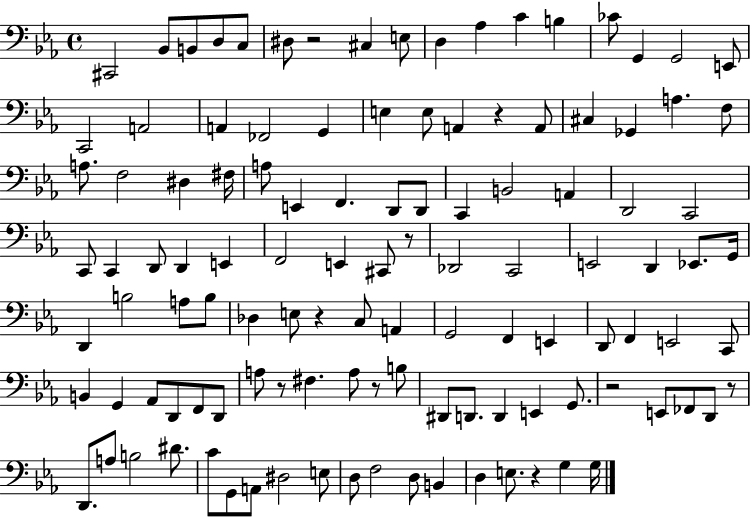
X:1
T:
M:C
L:1/8
K:Eb clef=bass
^C,,4 B,, =B,, D, =C, | ^D, z4 ^C,2 =E, | D,2 A,2 C2 =B,2 | _C G,,2 G,,4 =E,, |
C,,4 =A,,4 | =A,,2 _F,,4 G,,2 | =E,2 =E, =A,,2 z2 =A,, | ^C,2 _G,,2 =A,3 F, |
=A,3/2 F,4 ^D,2 ^F,/2 | =A, =E,,2 F,,3 D,, D,, | C,,2 =B,,4 =A,,2 | D,,4 C,,4 |
C,, C,,2 D,, D,,2 =E,,2 | F,,4 =E,,2 ^C,, z | _D,,4 C,,4 | =E,,4 D,,2 _E,,3/2 G,,/2 |
D,,2 =B,4 =A, =B, | _D,2 =E, z2 C, =A,,2 | G,,4 F,,2 =E,,2 | D,, F,,2 =E,,4 C,, |
=B,,2 G,,2 A,, D,, F,, D,, | =A, z ^F,3 =A, z =B, | ^D,, =D,,3/2 =D,,2 =E,,2 G,,3/2 | z4 =E,, _F,, D,, z |
D,,3/2 =A, =B,4 ^D3/2 | C G,, =A,, ^D,4 =E, | D, F,4 D, =B,,2 | D,2 =E,3/2 z2 G,2 G,/2 |]